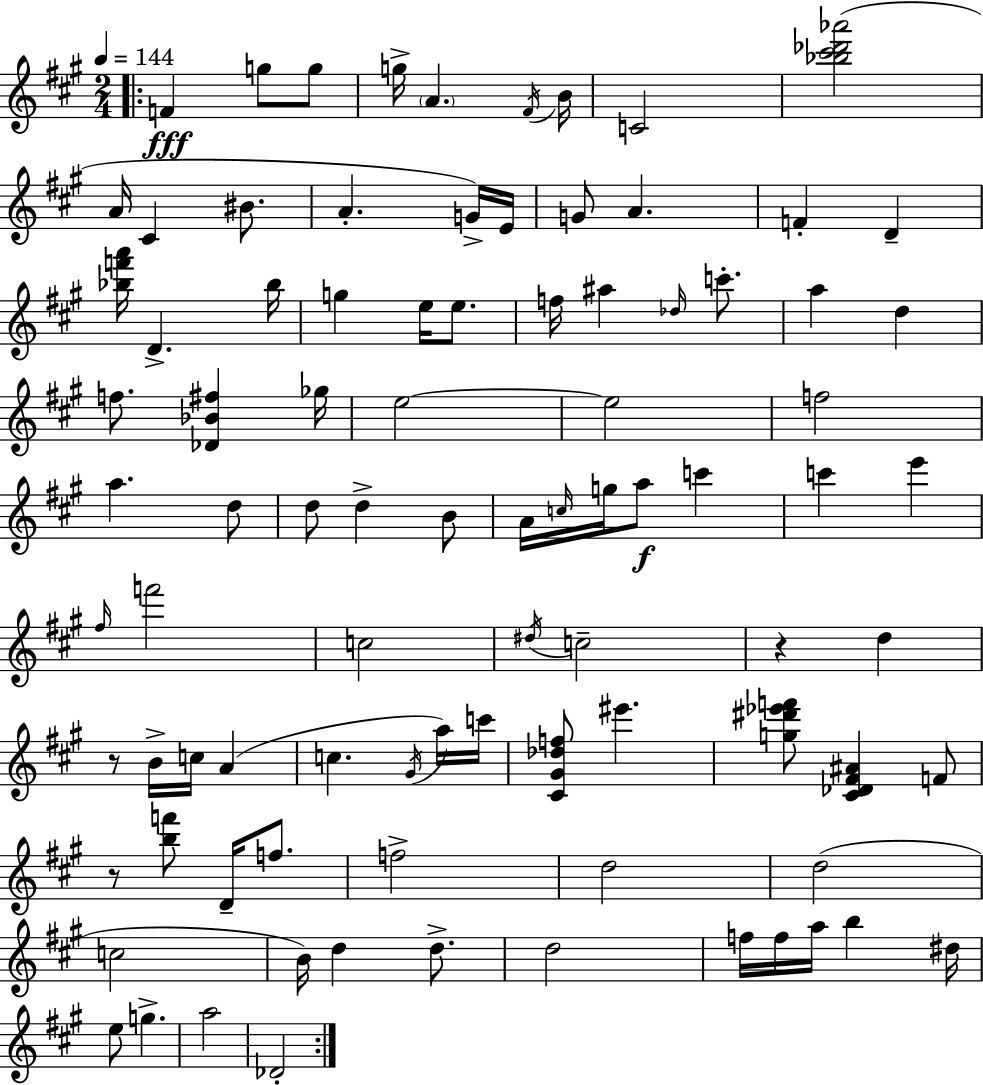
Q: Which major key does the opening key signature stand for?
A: A major